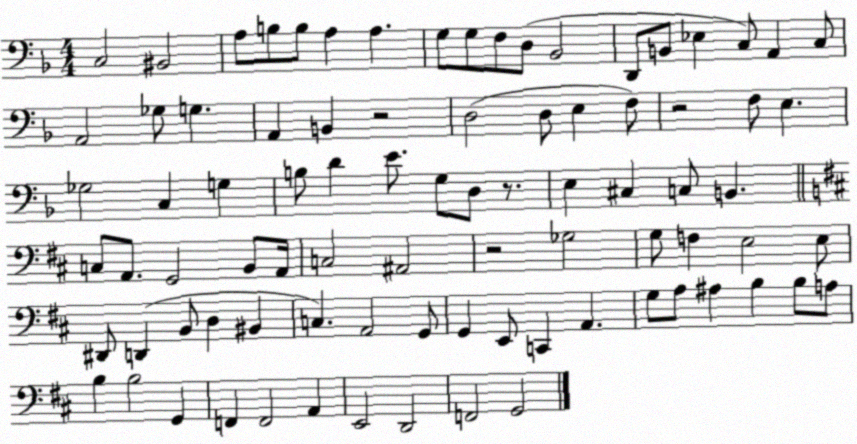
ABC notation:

X:1
T:
M:4/4
L:1/8
K:F clef=bass
C,4 ^B,,4 | A, =B, =B, A,2 A,3 | G, G, F, (D, B,,4 | D,, =B,, _E,2 C,) A,,2 C, |
A,,4 _G, =G,3 | A,,2 =B,,2 z4 | (D,4 D, E,2 F,) | z4 F, E,3 |
_G,4 C,2 =G,2 | =B, D2 E3/2 G, D, z3/2 | E,2 ^C,2 =C, =B,,3 ||
K:D clef=bass
=C, A,,3/2 G,,4 B,, A,,/2 | =C,4 ^A,,4 | z4 _G,4 | G, =F,2 E,4 E, |
^D,, (=D,,2 B,, =D,2 ^B,,2 | =C,3) A,,4 G,, | G,,2 E,, =C,,2 A,,3 | G, A, ^A,2 B,2 B, =A, |
B,2 B,4 G,,2 | =F,,2 =F,,4 A,,2 | E,,4 D,,4 | =F,,4 G,,4 |]